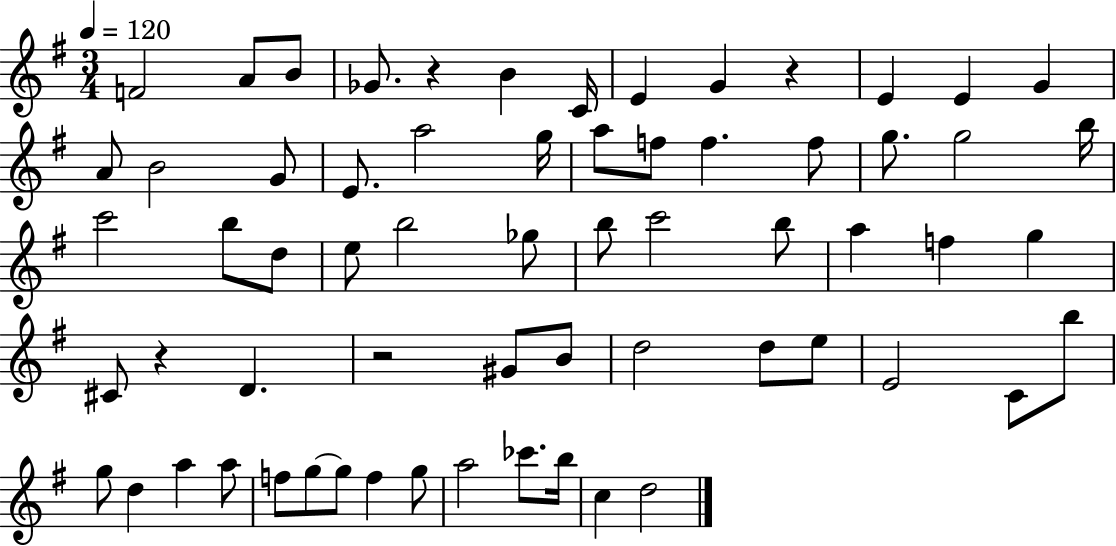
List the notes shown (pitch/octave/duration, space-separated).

F4/h A4/e B4/e Gb4/e. R/q B4/q C4/s E4/q G4/q R/q E4/q E4/q G4/q A4/e B4/h G4/e E4/e. A5/h G5/s A5/e F5/e F5/q. F5/e G5/e. G5/h B5/s C6/h B5/e D5/e E5/e B5/h Gb5/e B5/e C6/h B5/e A5/q F5/q G5/q C#4/e R/q D4/q. R/h G#4/e B4/e D5/h D5/e E5/e E4/h C4/e B5/e G5/e D5/q A5/q A5/e F5/e G5/e G5/e F5/q G5/e A5/h Cb6/e. B5/s C5/q D5/h